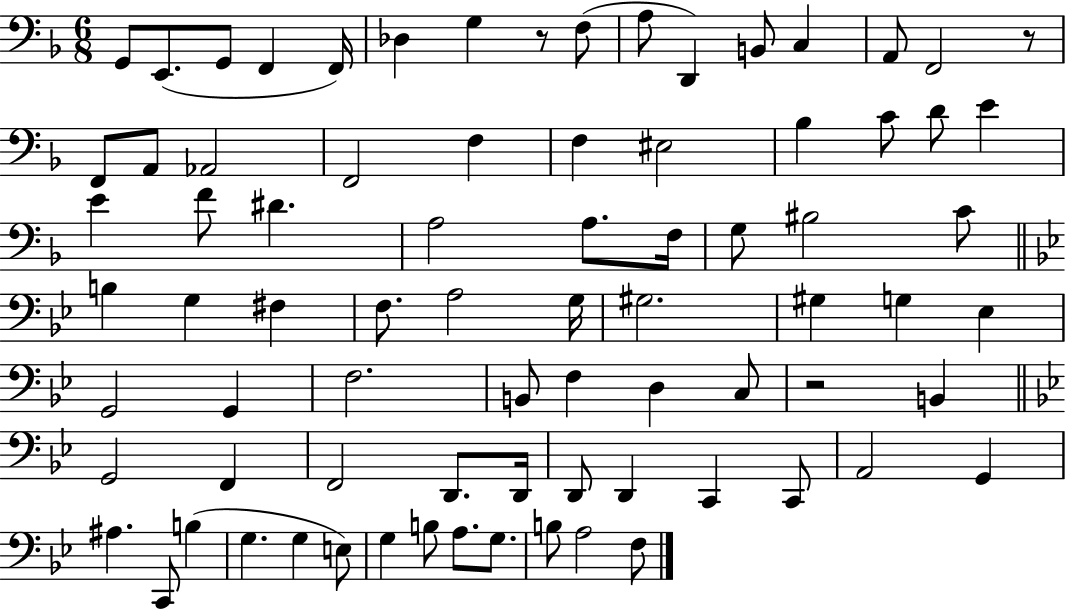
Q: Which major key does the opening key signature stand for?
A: F major